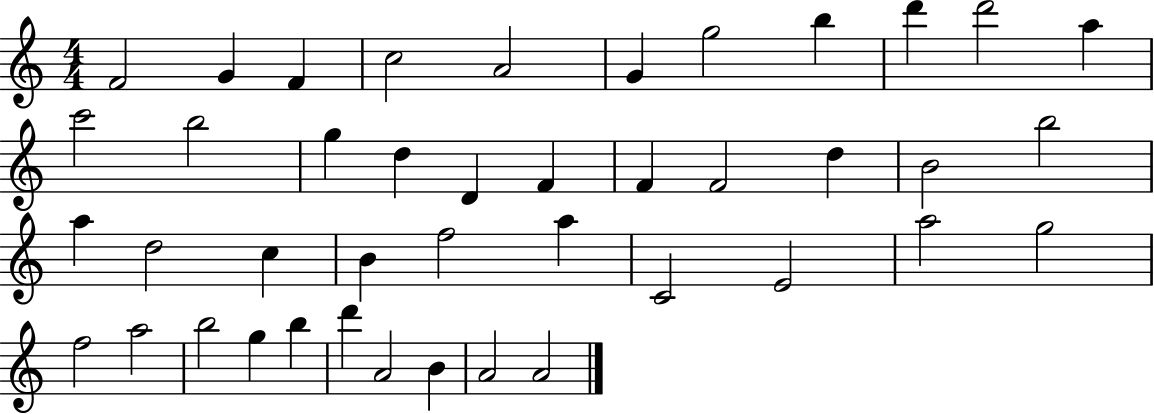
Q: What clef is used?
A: treble